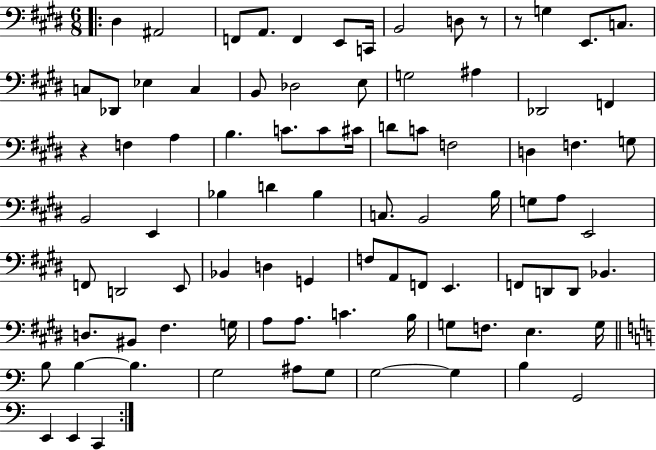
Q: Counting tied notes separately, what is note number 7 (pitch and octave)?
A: C2